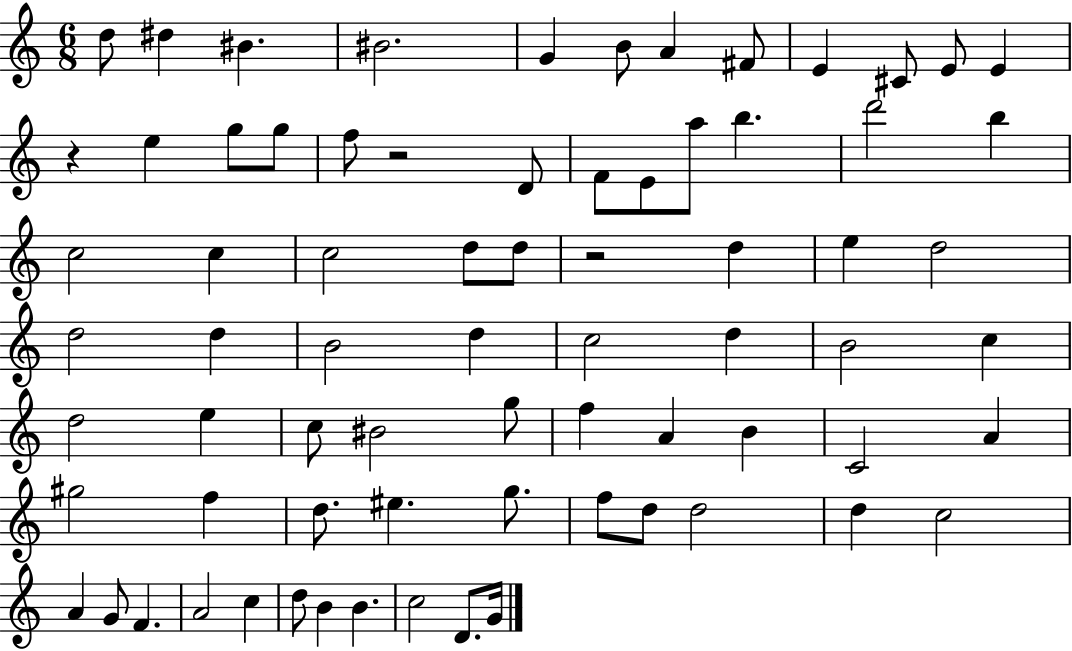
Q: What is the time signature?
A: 6/8